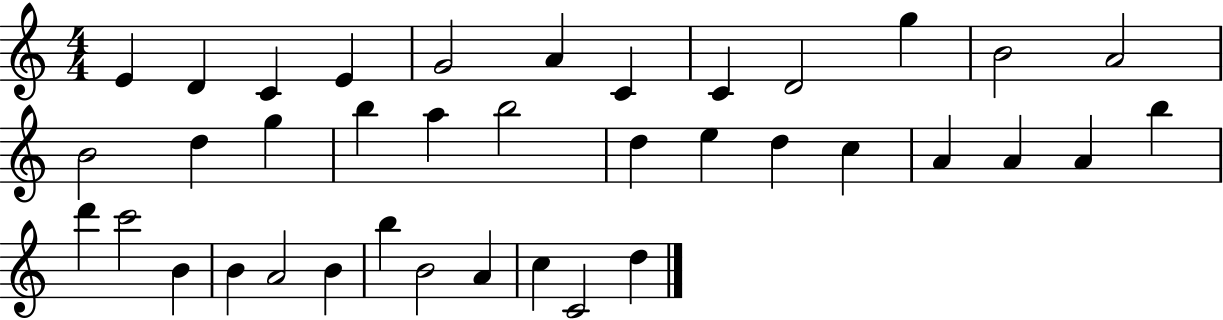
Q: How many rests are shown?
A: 0